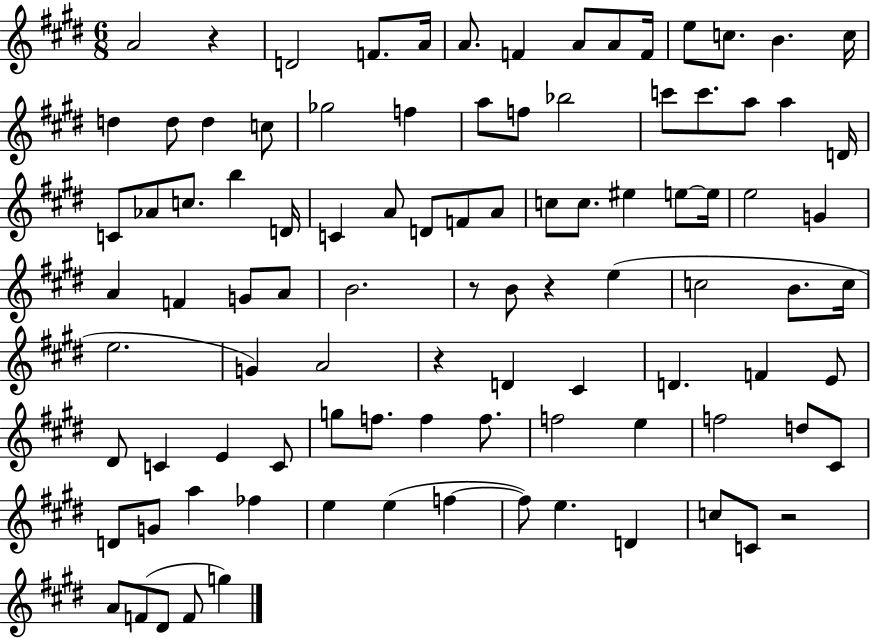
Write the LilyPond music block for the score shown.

{
  \clef treble
  \numericTimeSignature
  \time 6/8
  \key e \major
  a'2 r4 | d'2 f'8. a'16 | a'8. f'4 a'8 a'8 f'16 | e''8 c''8. b'4. c''16 | \break d''4 d''8 d''4 c''8 | ges''2 f''4 | a''8 f''8 bes''2 | c'''8 c'''8. a''8 a''4 d'16 | \break c'8 aes'8 c''8. b''4 d'16 | c'4 a'8 d'8 f'8 a'8 | c''8 c''8. eis''4 e''8~ e''16 | e''2 g'4 | \break a'4 f'4 g'8 a'8 | b'2. | r8 b'8 r4 e''4( | c''2 b'8. c''16 | \break e''2. | g'4) a'2 | r4 d'4 cis'4 | d'4. f'4 e'8 | \break dis'8 c'4 e'4 c'8 | g''8 f''8. f''4 f''8. | f''2 e''4 | f''2 d''8 cis'8 | \break d'8 g'8 a''4 fes''4 | e''4 e''4( f''4~ | f''8) e''4. d'4 | c''8 c'8 r2 | \break a'8 f'8( dis'8 f'8 g''4) | \bar "|."
}